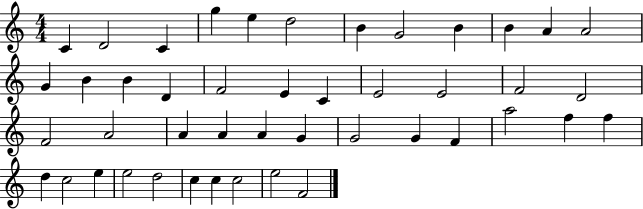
C4/q D4/h C4/q G5/q E5/q D5/h B4/q G4/h B4/q B4/q A4/q A4/h G4/q B4/q B4/q D4/q F4/h E4/q C4/q E4/h E4/h F4/h D4/h F4/h A4/h A4/q A4/q A4/q G4/q G4/h G4/q F4/q A5/h F5/q F5/q D5/q C5/h E5/q E5/h D5/h C5/q C5/q C5/h E5/h F4/h